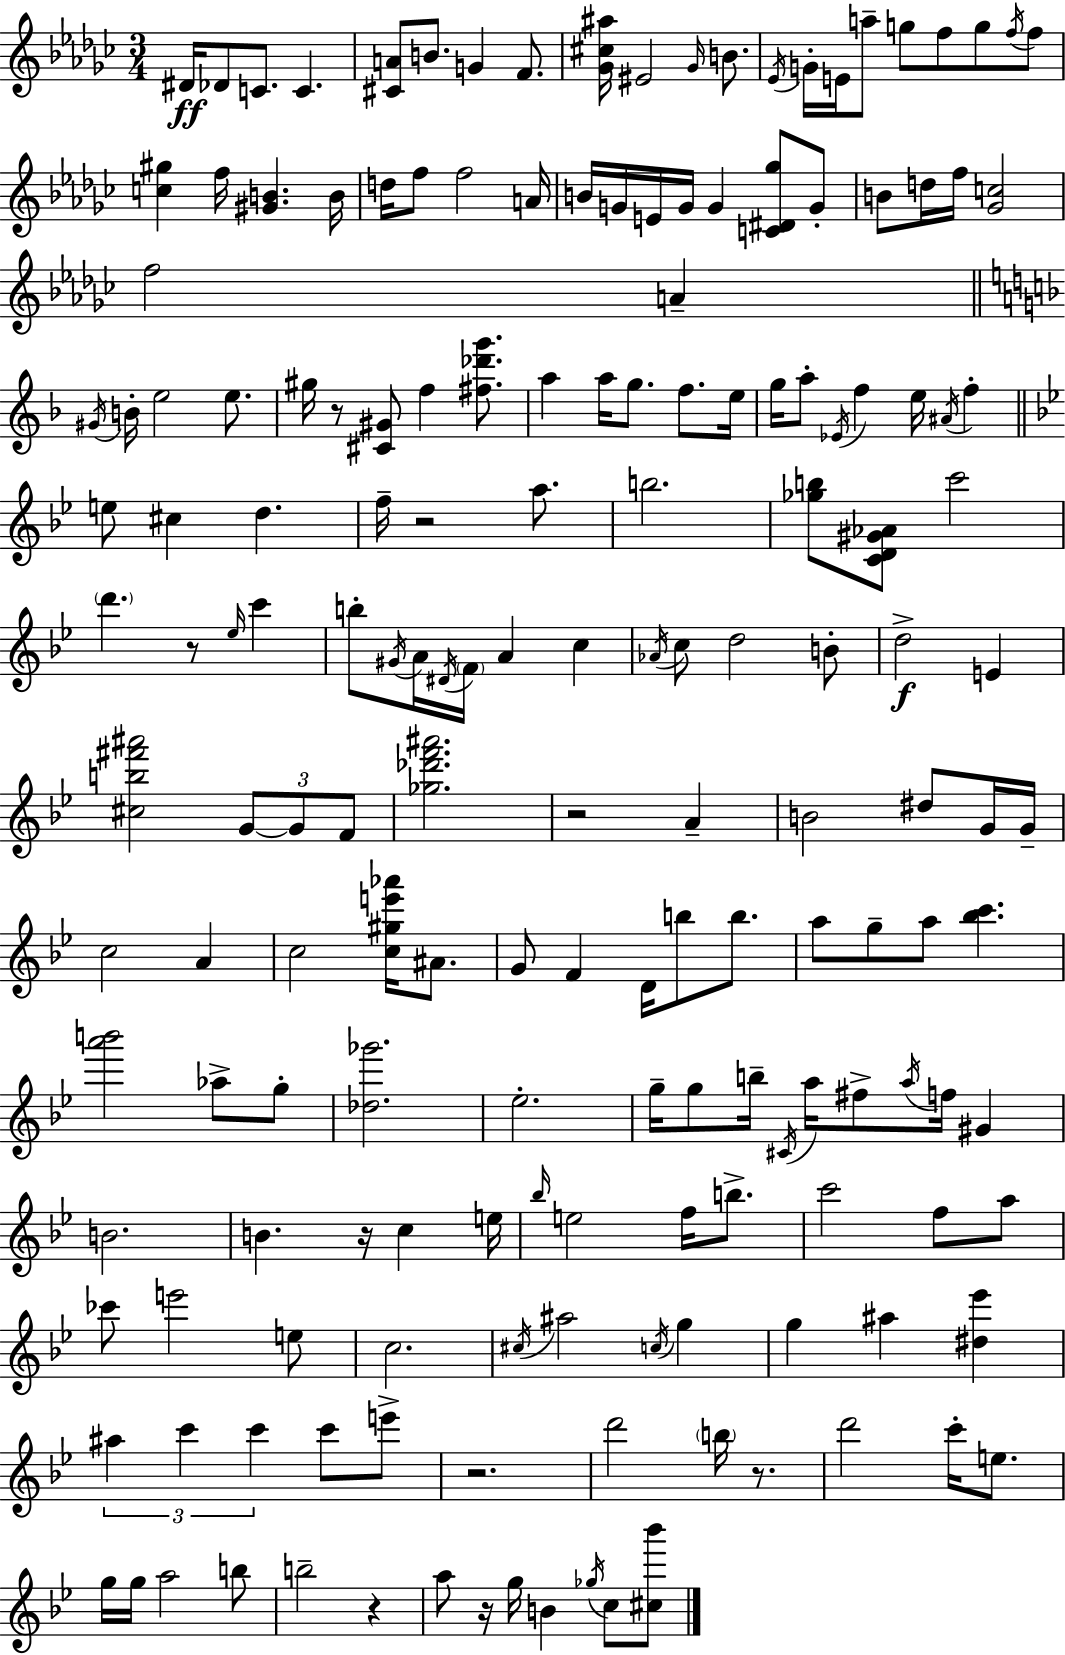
D#4/s Db4/e C4/e. C4/q. [C#4,A4]/e B4/e. G4/q F4/e. [Gb4,C#5,A#5]/s E#4/h {Gb4/s} B4/e. {Eb4/s} G4/s E4/s A5/e G5/e F5/e G5/e {F5/s} F5/e [C5,G#5]/q F5/s [G#4,B4]/q. B4/s D5/s F5/e F5/h A4/s B4/s G4/s E4/s G4/s G4/q [C4,D#4,Gb5]/e G4/e B4/e D5/s F5/s [Gb4,C5]/h F5/h A4/q {G#4/s} B4/s E5/h E5/e. G#5/s R/e [C#4,G#4]/e F5/q [F#5,Db6,G6]/e. A5/q A5/s G5/e. F5/e. E5/s G5/s A5/e {Eb4/s} F5/q E5/s {A#4/s} F5/q E5/e C#5/q D5/q. F5/s R/h A5/e. B5/h. [Gb5,B5]/e [C4,D4,G#4,Ab4]/e C6/h D6/q. R/e {Eb5/s} C6/q B5/e {G#4/s} A4/s {D#4/s} F4/s A4/q C5/q {Ab4/s} C5/e D5/h B4/e D5/h E4/q [C#5,B5,F#6,A#6]/h 3(G4/e G4/e F4/e) [Gb5,Db6,F6,A#6]/h. R/h A4/q B4/h D#5/e G4/s G4/s C5/h A4/q C5/h [C5,G#5,E6,Ab6]/s A#4/e. G4/e F4/q D4/s B5/e B5/e. A5/e G5/e A5/e [Bb5,C6]/q. [A6,B6]/h Ab5/e G5/e [Db5,Gb6]/h. Eb5/h. G5/s G5/e B5/s {C#4/s} A5/s F#5/e {A5/s} F5/s G#4/q B4/h. B4/q. R/s C5/q E5/s {Bb5/s} E5/h F5/s B5/e. C6/h F5/e A5/e Cb6/e E6/h E5/e C5/h. {C#5/s} A#5/h {C5/s} G5/q G5/q A#5/q [D#5,Eb6]/q 3(A#5/q C6/q C6/q) C6/e E6/e R/h. D6/h B5/s R/e. D6/h C6/s E5/e. G5/s G5/s A5/h B5/e B5/h R/q A5/e R/s G5/s B4/q {Gb5/s} C5/e [C#5,Bb6]/e